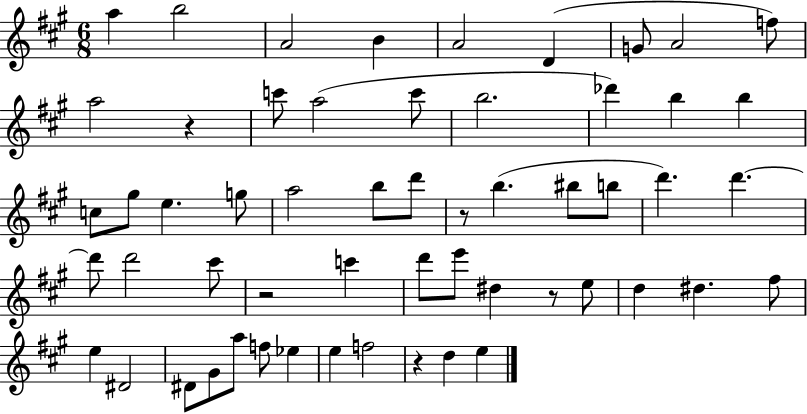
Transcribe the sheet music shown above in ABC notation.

X:1
T:
M:6/8
L:1/8
K:A
a2 b4 | A4 B2 | A4 (D2 | =G A4 =f) |
a4 z2 | =c' (a4 =c' | b6 | _d'2) b2 b2 |
=c g e3 =g | a4 b d' | z (b3 ^b =b | d'3) d'3- |
d' d'4 c' | z4 =c'2 | d' e' ^d2 z e | d2 ^d3 f |
e2 ^D4 | ^D G a =f _e2 | e2 =f4 | z2 d2 e2 |]